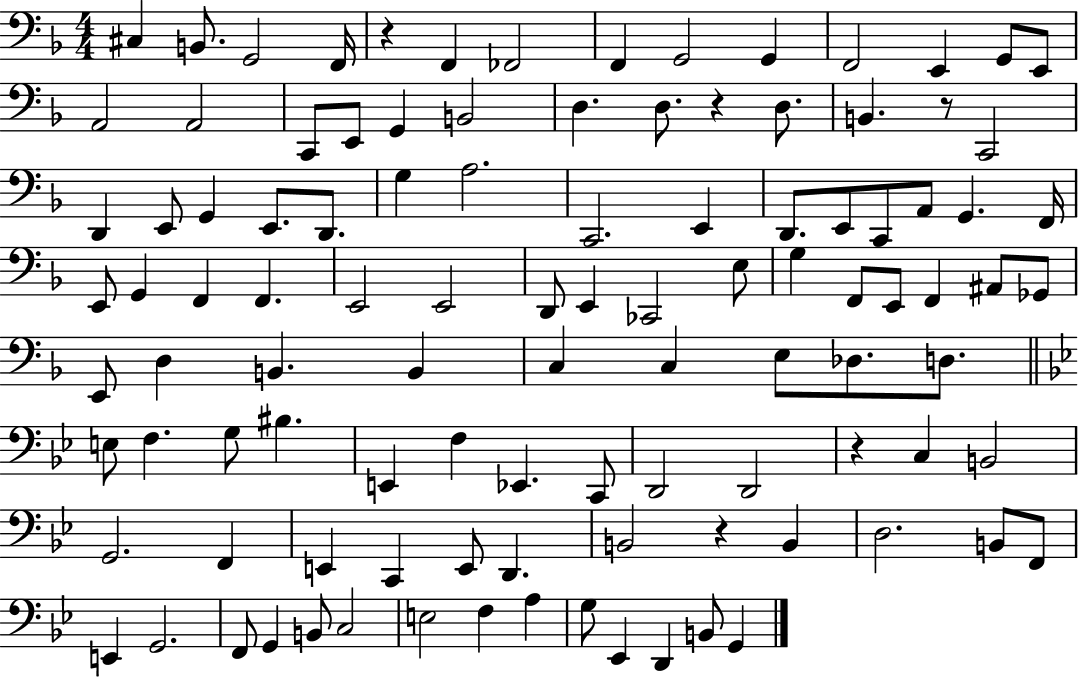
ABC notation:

X:1
T:
M:4/4
L:1/8
K:F clef=bass
^C,2 =B,,3/2 G,,4 F,,/2 | z2 F,,2 _F,,4 | F,,2 G,,4 G,,2 | F,,4 E,,2 G,, E,, |
A,,4 A,,4 | C,, E,, G,,2 =B,,4 | D,3 D,3/2 z2 D,3/2 | =B,,3 z C,,4 |
D,,2 E,, G,,2 E,,3/2 D,,3/2 | G,2 A,6 | C,,6 E,,2 | D,,3/2 E,, C,, A,, G,,3 F,,/2 |
E,, G,,2 F,,2 F,,3 | E,,4 E,,4 | D,, E,,2 _C,,4 E, | G,2 F,, E,, F,,2 ^A,, _G,, |
E,, D,2 =B,,3 =B,,2 | C,2 C,2 E, _D,3/2 =D,3/2 ||
K:Gm clef=bass
=E, F,3 G, ^B,3 | =E,,2 F,2 _E,,3 C,, | D,,4 D,,4 | z2 C,2 =B,,4 |
G,,6 F,,2 | =E,,2 C,,2 =E,, D,,3 | =B,,4 z2 =B,,2 | D,6 =B,, F,, |
=E,,2 G,,6 | F,, G,,2 =B,, C,4 | =E,4 F,2 A,2 | G, E,,2 D,,2 =B,, G,,2 |]